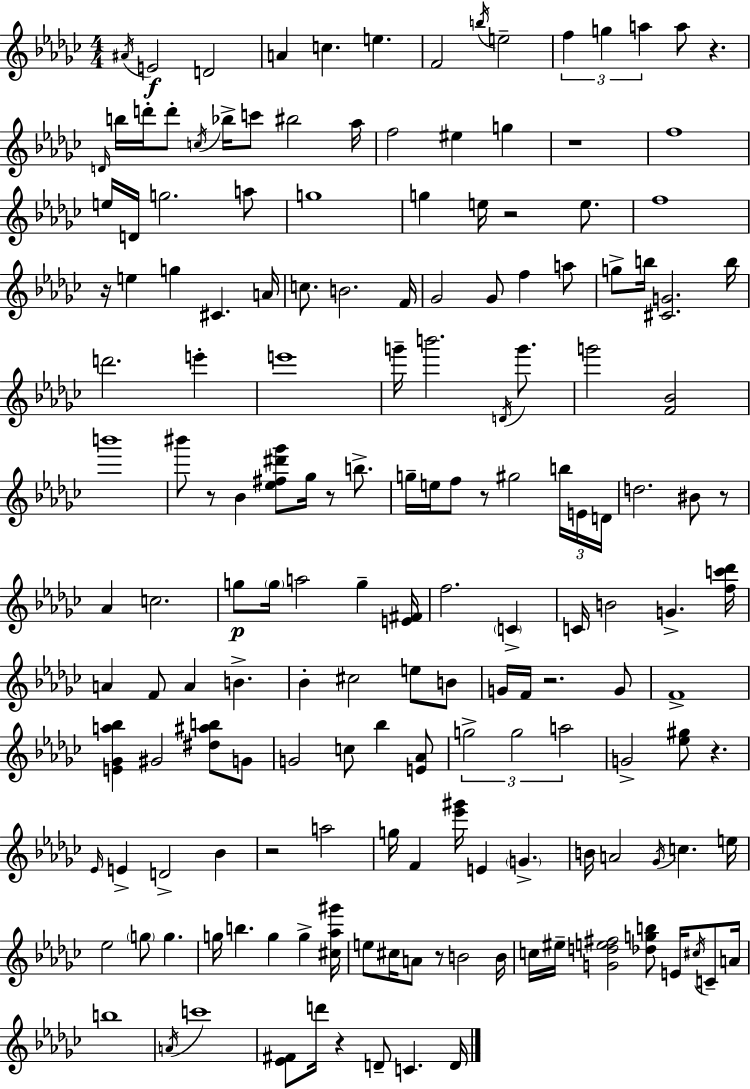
{
  \clef treble
  \numericTimeSignature
  \time 4/4
  \key ees \minor
  \acciaccatura { ais'16 }\f e'2 d'2 | a'4 c''4. e''4. | f'2 \acciaccatura { b''16 } e''2-- | \tuplet 3/2 { f''4 g''4 a''4 } a''8 r4. | \break \grace { d'16 } b''16 d'''16-. d'''8-. \acciaccatura { c''16 } bes''16-> c'''8 bis''2 aes''16 | f''2 eis''4 g''4 | r1 | f''1 | \break e''16 d'16 g''2. a''8 | g''1 | g''4 e''16 r2 e''8. | f''1 | \break r16 e''4 g''4 cis'4. a'16 | c''8. b'2. f'16 | ges'2 ges'8 f''4 a''8 | g''8-> b''16 <cis' g'>2. b''16 | \break d'''2. e'''4-. | e'''1 | g'''16-- b'''2. \acciaccatura { d'16 } g'''8. | g'''2 <f' bes'>2 | \break b'''1 | bis'''8 r8 bes'4 <ees'' fis'' dis''' ges'''>8 ges''16 r8 b''8.-> | g''16-- e''16 f''8 r8 gis''2 \tuplet 3/2 { b''16 e'16 d'16 } | d''2. bis'8 r8 | \break aes'4 c''2. | g''8\p \parenthesize g''16 a''2 g''4-- <e' fis'>16 | f''2. \parenthesize c'4-> | c'16 b'2 g'4.-> <f'' c''' des'''>16 | \break a'4 f'8 a'4 b'4.-> | bes'4-. cis''2 e''8 b'8 | g'16 f'16 r2. g'8 | f'1-> | \break <e' ges' a'' bes''>4 gis'2 <dis'' ais'' b''>8 g'8 | g'2 c''8 bes''4 <e' aes'>8 | \tuplet 3/2 { g''2-> g''2 a''2 } | g'2-> <ees'' gis''>8 r4. | \break \grace { ees'16 } e'4-> d'2-> bes'4 | r2 a''2 | g''16 f'4 <ees''' gis'''>16 e'4 \parenthesize g'4.-> | b'16 a'2 \acciaccatura { ges'16 } c''4. e''16 | \break ees''2 \parenthesize g''8 g''4. | g''16 b''4. g''4 g''4-> <cis'' aes'' gis'''>16 | e''8 cis''16 a'8 r8 b'2 b'16 | c''16 eis''16-- <g' d'' e'' fis''>2 <des'' g'' b''>8 e'16 \acciaccatura { cis''16 } c'8-- a'16 | \break b''1 | \acciaccatura { a'16 } c'''1 | <ees' fis'>8 d'''16 r4 d'8-- c'4. d'16 | \bar "|."
}